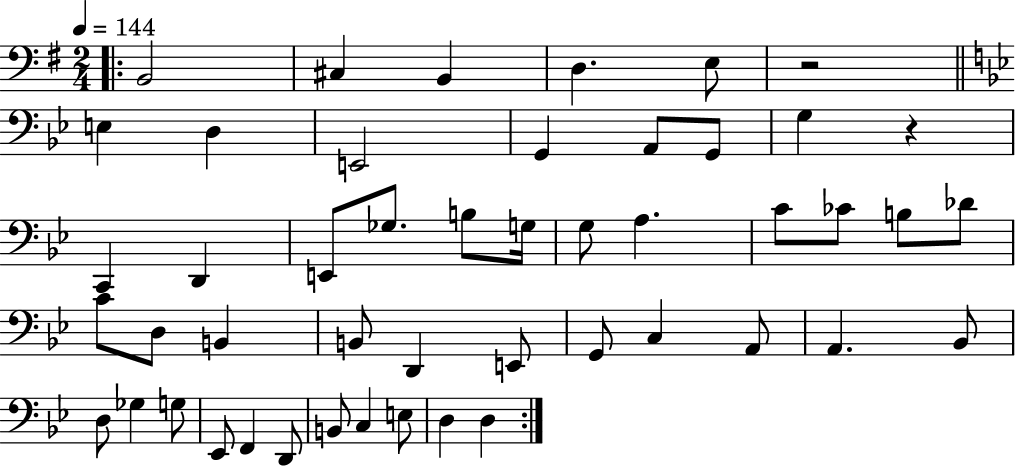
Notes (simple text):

B2/h C#3/q B2/q D3/q. E3/e R/h E3/q D3/q E2/h G2/q A2/e G2/e G3/q R/q C2/q D2/q E2/e Gb3/e. B3/e G3/s G3/e A3/q. C4/e Cb4/e B3/e Db4/e C4/e D3/e B2/q B2/e D2/q E2/e G2/e C3/q A2/e A2/q. Bb2/e D3/e Gb3/q G3/e Eb2/e F2/q D2/e B2/e C3/q E3/e D3/q D3/q